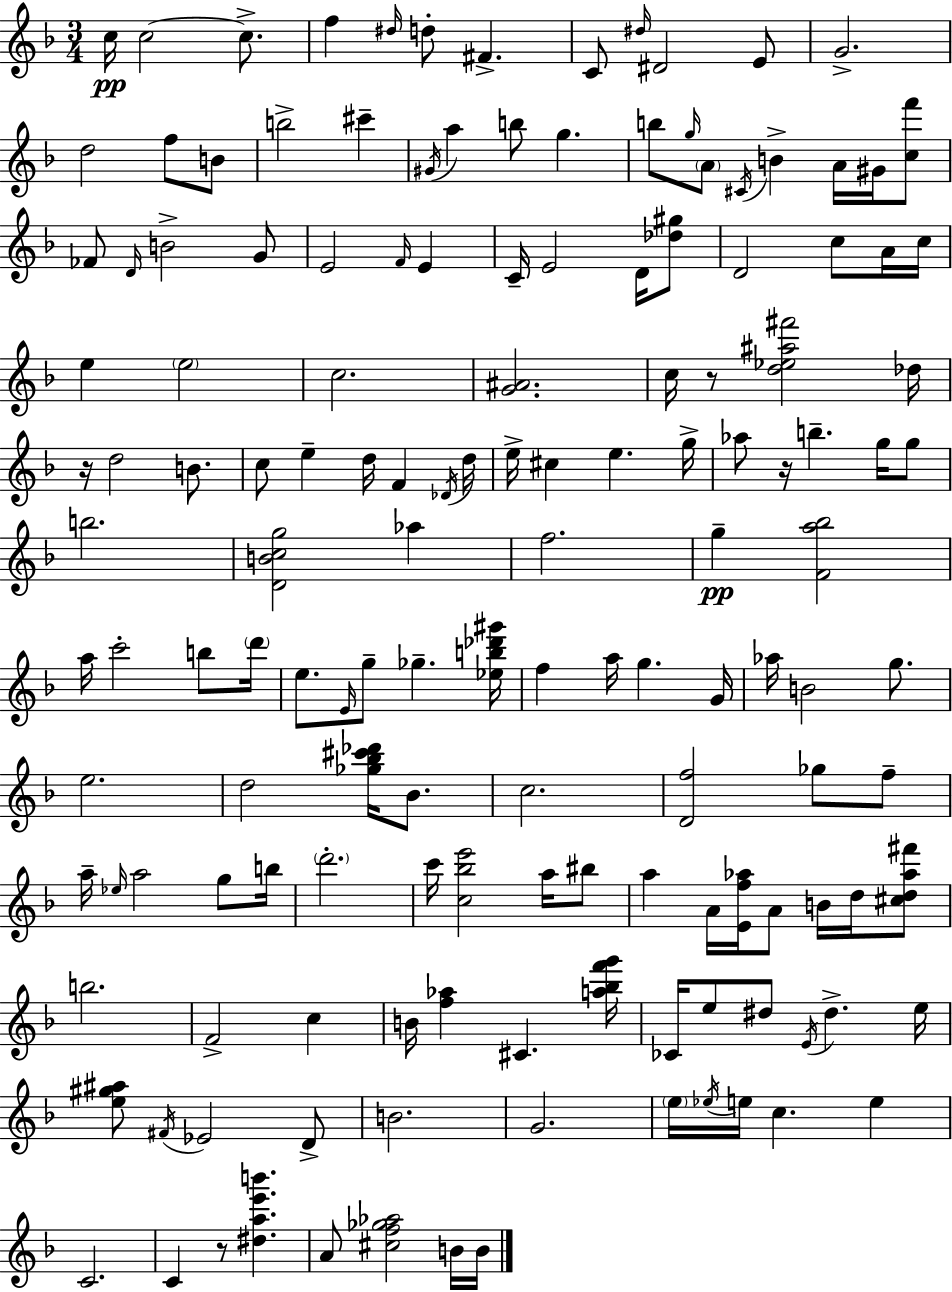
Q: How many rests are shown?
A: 4